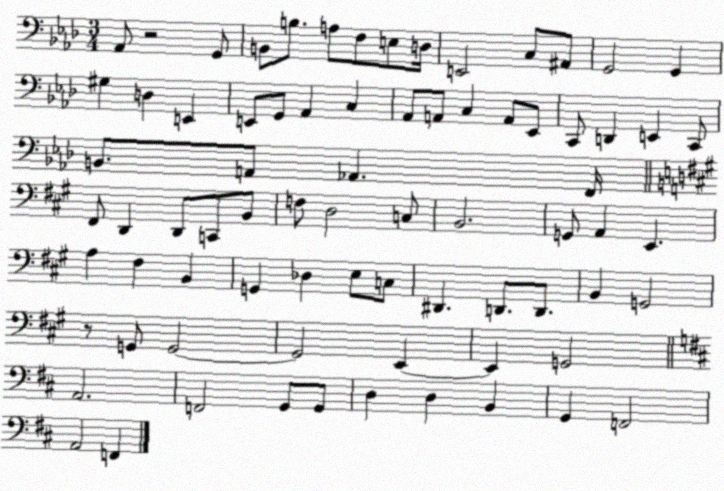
X:1
T:
M:3/4
L:1/8
K:Ab clef=bass
A,, z4 G,, | =B,, =B,3/2 =A, F, =E, =D,/2 | =E,,4 C, ^A,, | G,,4 G,,2 |
^G,2 =D,2 =E,,2 | =E,, G,, A,,2 C,2 | A,, =A,, C,2 =A,, E,, | C,, =D,,2 =E,,2 C,, |
=B,,3/2 =A,, _A,,3 F,,/2 ||
K:A clef=bass
F,, D,,2 D,, =C,, B,, | =F, D,4 =C, | B,,6 | =G,, A,,2 E,,3 |
A,2 F,2 B,,2 | =G,,2 _D,2 E, =C, | ^D,,3 =D,,3/2 =D,,3/2 | B,,2 =G,,4 |
z =G,, =G,,4- | =G,,4 E,,2- | E,,2 =G,,4 ||
K:D clef=bass
A,,6 | =F,,4 G,, G,, | D,2 D,2 B,,2 | G,,2 =F,,4 |
A,,4 =F,,2 |]